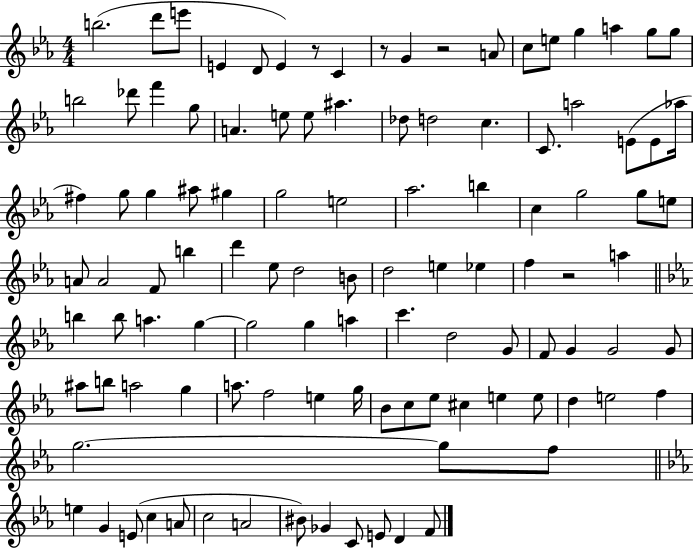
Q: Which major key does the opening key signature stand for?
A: Eb major